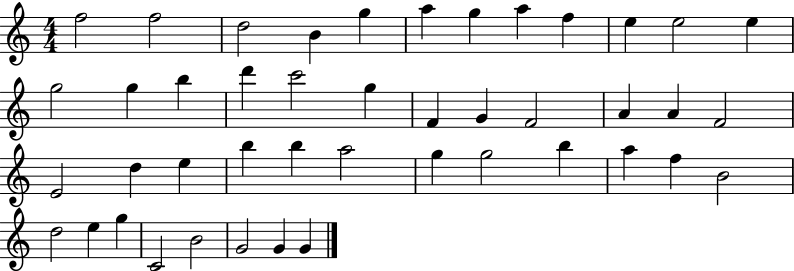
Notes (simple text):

F5/h F5/h D5/h B4/q G5/q A5/q G5/q A5/q F5/q E5/q E5/h E5/q G5/h G5/q B5/q D6/q C6/h G5/q F4/q G4/q F4/h A4/q A4/q F4/h E4/h D5/q E5/q B5/q B5/q A5/h G5/q G5/h B5/q A5/q F5/q B4/h D5/h E5/q G5/q C4/h B4/h G4/h G4/q G4/q